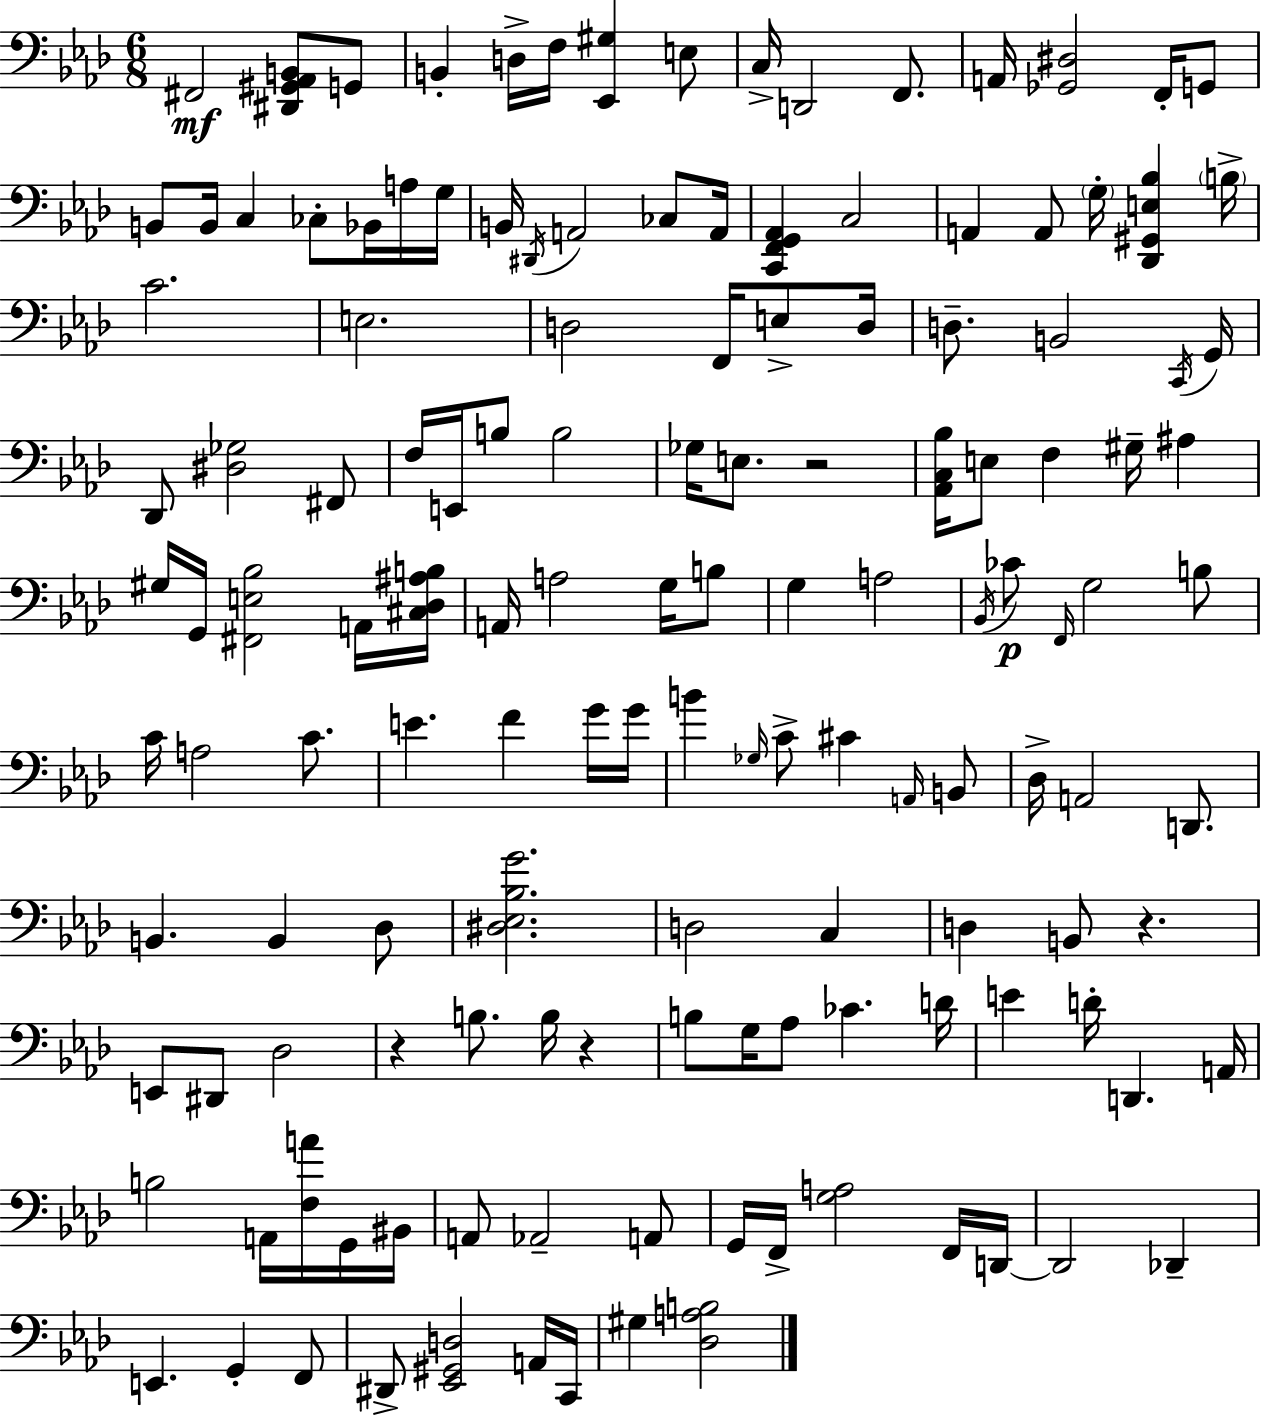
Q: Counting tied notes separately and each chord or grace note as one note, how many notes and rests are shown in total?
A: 140